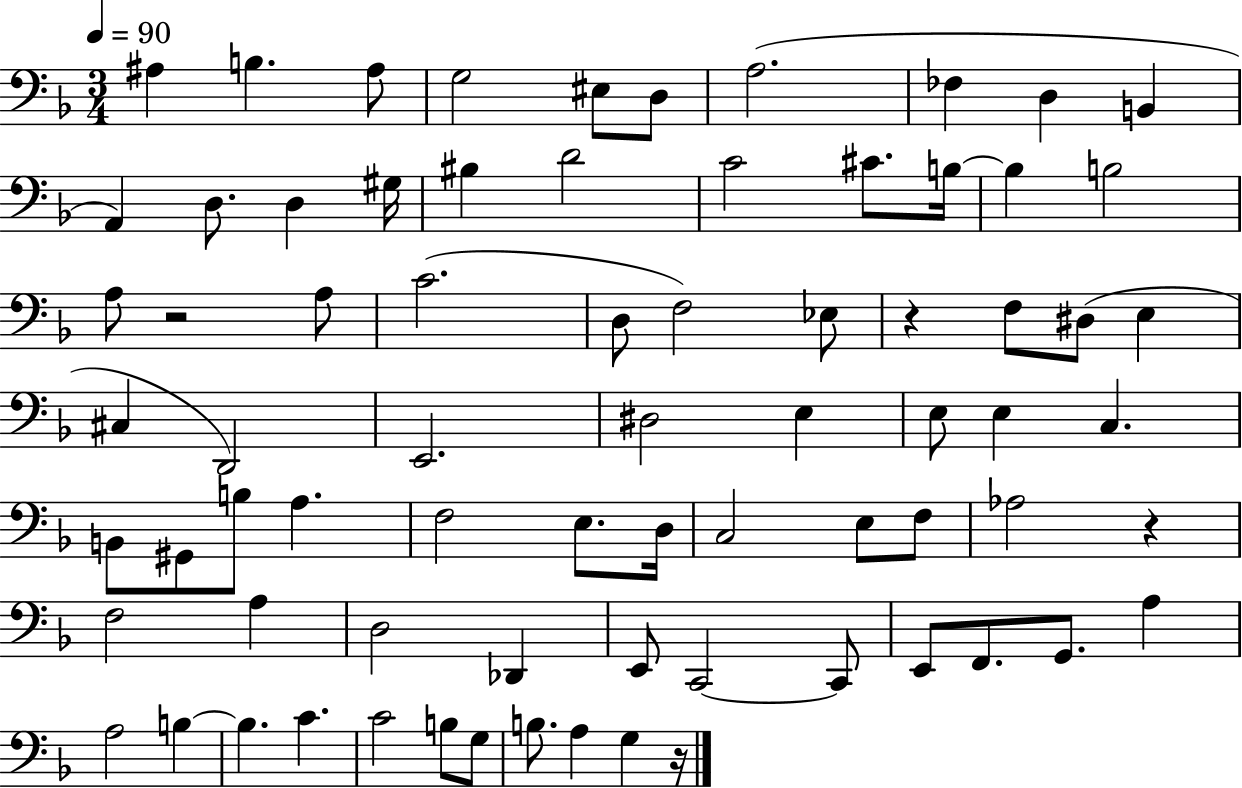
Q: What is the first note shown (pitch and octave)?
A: A#3